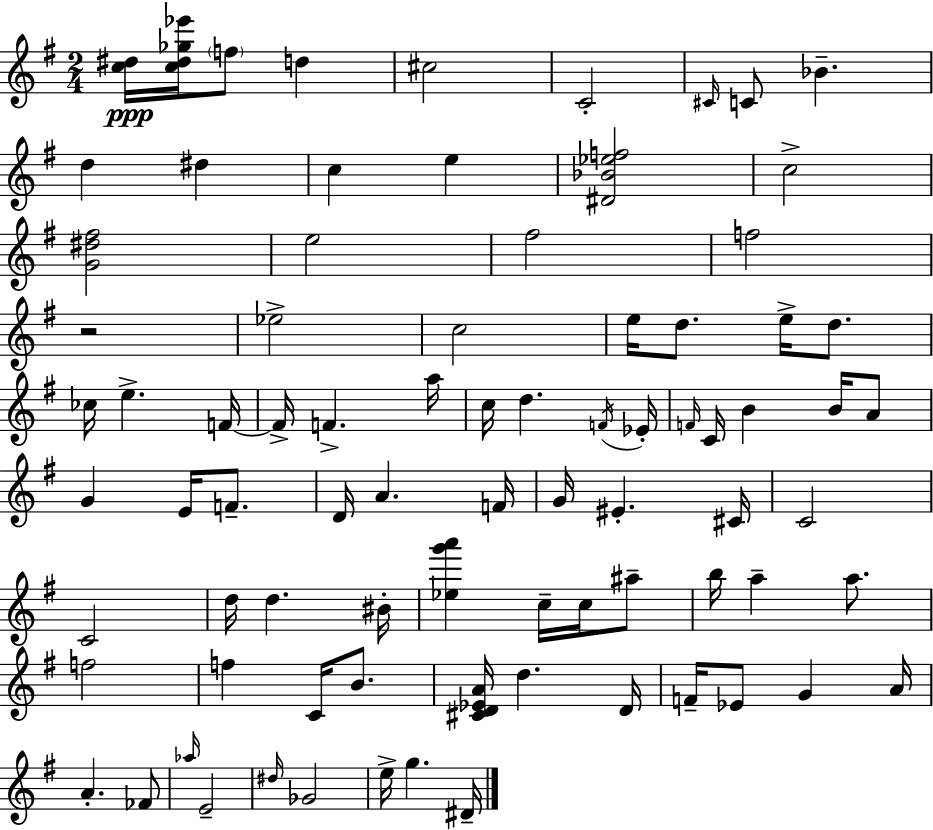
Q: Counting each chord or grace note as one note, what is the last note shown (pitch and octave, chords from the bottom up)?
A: D#4